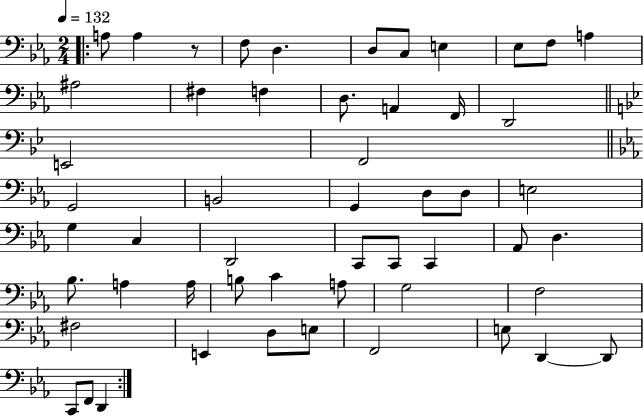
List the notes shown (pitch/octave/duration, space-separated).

A3/e A3/q R/e F3/e D3/q. D3/e C3/e E3/q Eb3/e F3/e A3/q A#3/h F#3/q F3/q D3/e. A2/q F2/s D2/h E2/h F2/h G2/h B2/h G2/q D3/e D3/e E3/h G3/q C3/q D2/h C2/e C2/e C2/q Ab2/e D3/q. Bb3/e. A3/q A3/s B3/e C4/q A3/e G3/h F3/h F#3/h E2/q D3/e E3/e F2/h E3/e D2/q D2/e C2/e F2/e D2/q